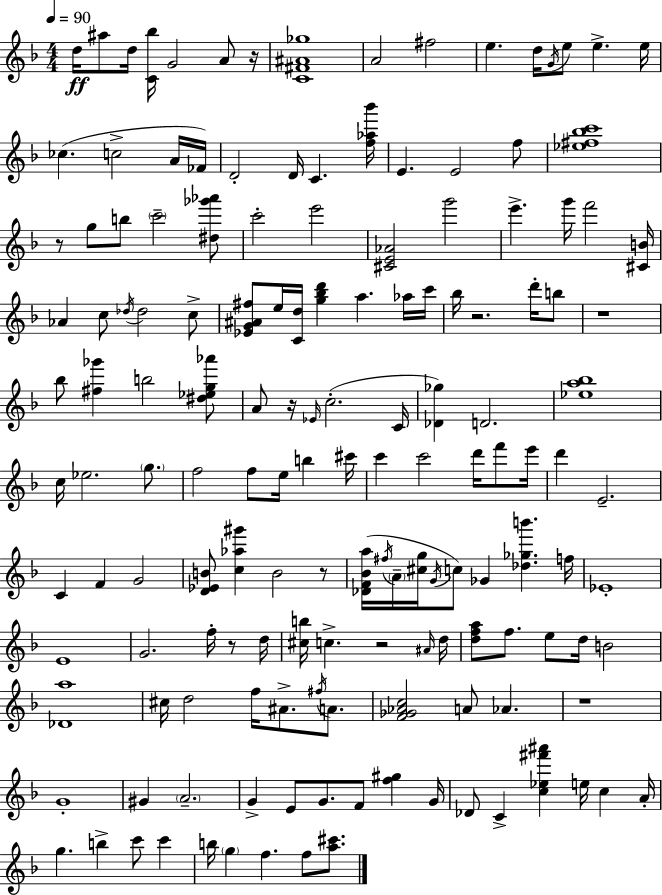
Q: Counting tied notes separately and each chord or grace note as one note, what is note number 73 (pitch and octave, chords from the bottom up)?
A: C#6